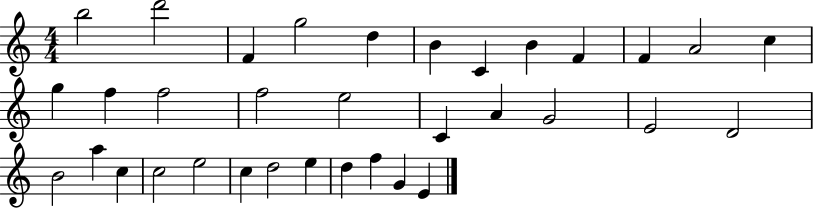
B5/h D6/h F4/q G5/h D5/q B4/q C4/q B4/q F4/q F4/q A4/h C5/q G5/q F5/q F5/h F5/h E5/h C4/q A4/q G4/h E4/h D4/h B4/h A5/q C5/q C5/h E5/h C5/q D5/h E5/q D5/q F5/q G4/q E4/q